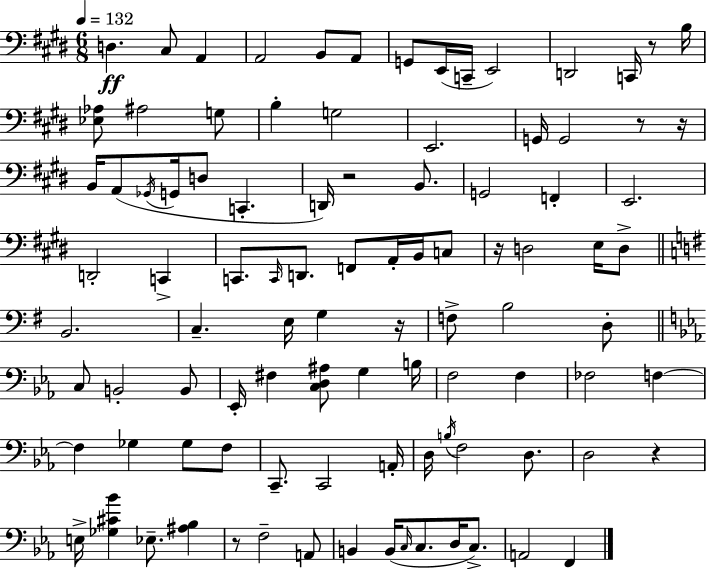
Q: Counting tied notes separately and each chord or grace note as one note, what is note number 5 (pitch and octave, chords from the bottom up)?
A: B2